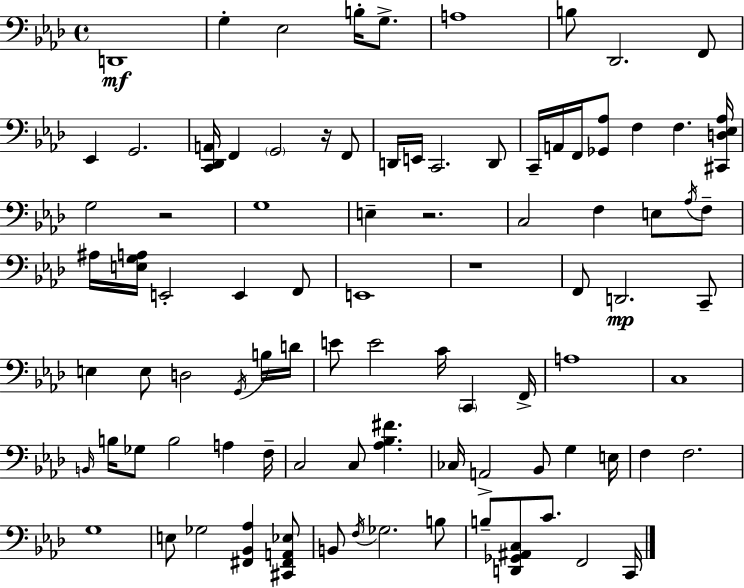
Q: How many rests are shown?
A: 4